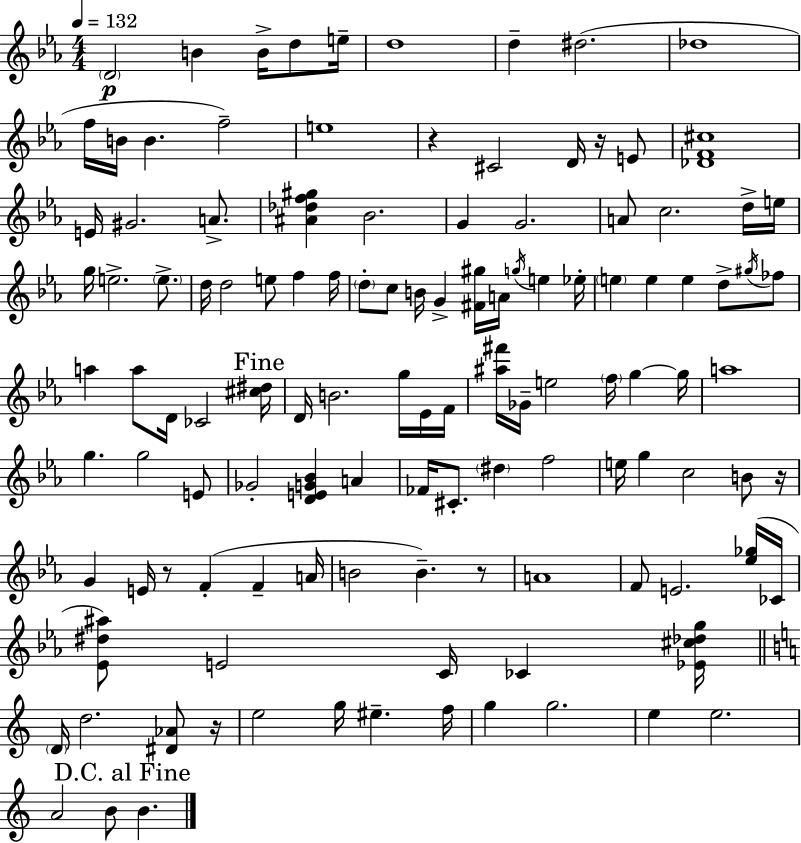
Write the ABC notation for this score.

X:1
T:
M:4/4
L:1/8
Q:1/4=132
K:Eb
!p!D4 =B2 !accent!=B/2 d !tenuto!=e/2 | d8 | !tenuto!d2 (^d6 | _d8 |
f/2 =B/2 =B3 !tenuto!f4) | =e8 | z2 ^C4 D/2 z/2 =E | [_DF^c]8 |
=E/2 ^G6 !accent!=A3/2 | [^A_df^g]2 B6 | G2 G6 | =A c6 !accent!d/2 =e/2 |
g/2 !accent!=e6 !accent!=e3/2 | d/2 d4 =e f2 f/2 | .d c =B/2 !accent!G2 [^F^g]/2 =A/2 {/=g/2} =e2 ._e/2 | =e2 =e2 =e2 !accent!d {/^g/2} _f |
=a2 =a D/2 _C4 [^c^d]/2 "^Fine"| D/2 =B6 g/2 E/2 F/2 | [^a^f']/2 !tenuto!_G/2 =e4 =f/2 =g2- =g/2 | =a8 |
g3 g4 =E | ._G4 [D=E=GB]2 =A2 | _F/2 .^C3/2 ^d2 =f4 | =e/2 g2 c4 =B z/2 |
G2 =E/2 z (.F2 !tenuto!F2 =A/2 | =B4 !tenuto!=B3) z | =A8 | F =E6 ([_e_g]/2 _C/2 |
[E^d^a]) =E4 C/2 _C2 [_E^c_dg]/2 ||
K:C
D/2 d6 [^D_A] z/2 | e4 g/2 !tenuto!^e3 f/2 | g2 g6 | e2 e6 |
A4 B B3 "^D.C. al Fine"|]